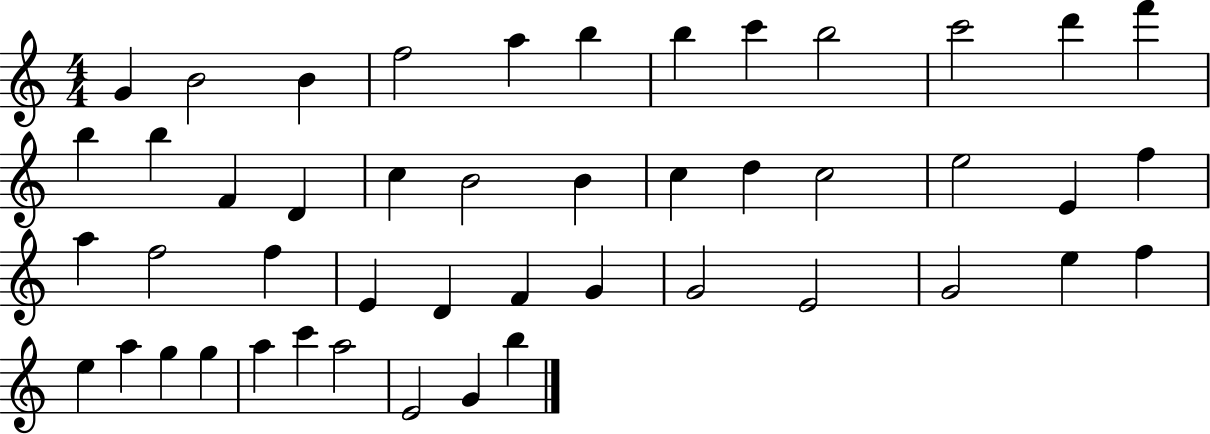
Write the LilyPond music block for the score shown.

{
  \clef treble
  \numericTimeSignature
  \time 4/4
  \key c \major
  g'4 b'2 b'4 | f''2 a''4 b''4 | b''4 c'''4 b''2 | c'''2 d'''4 f'''4 | \break b''4 b''4 f'4 d'4 | c''4 b'2 b'4 | c''4 d''4 c''2 | e''2 e'4 f''4 | \break a''4 f''2 f''4 | e'4 d'4 f'4 g'4 | g'2 e'2 | g'2 e''4 f''4 | \break e''4 a''4 g''4 g''4 | a''4 c'''4 a''2 | e'2 g'4 b''4 | \bar "|."
}